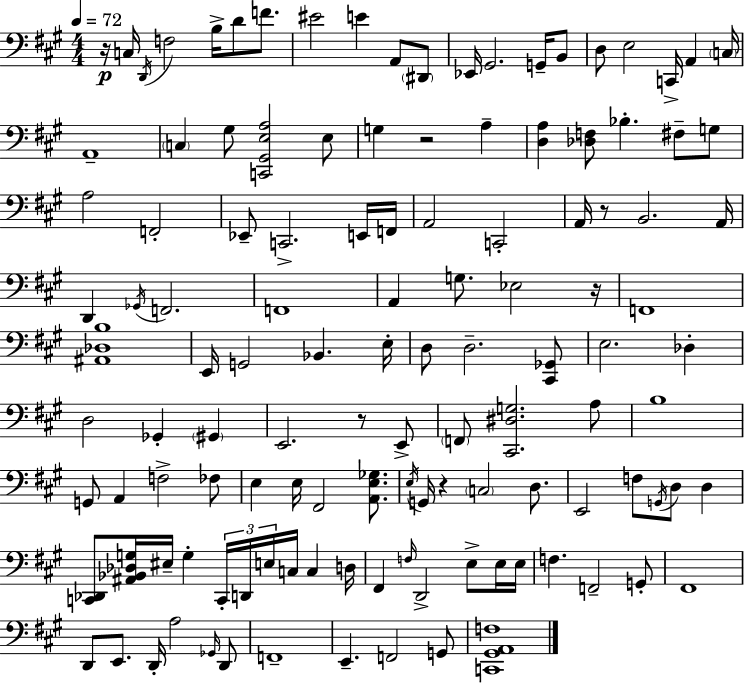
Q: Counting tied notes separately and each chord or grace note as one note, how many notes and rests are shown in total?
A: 123